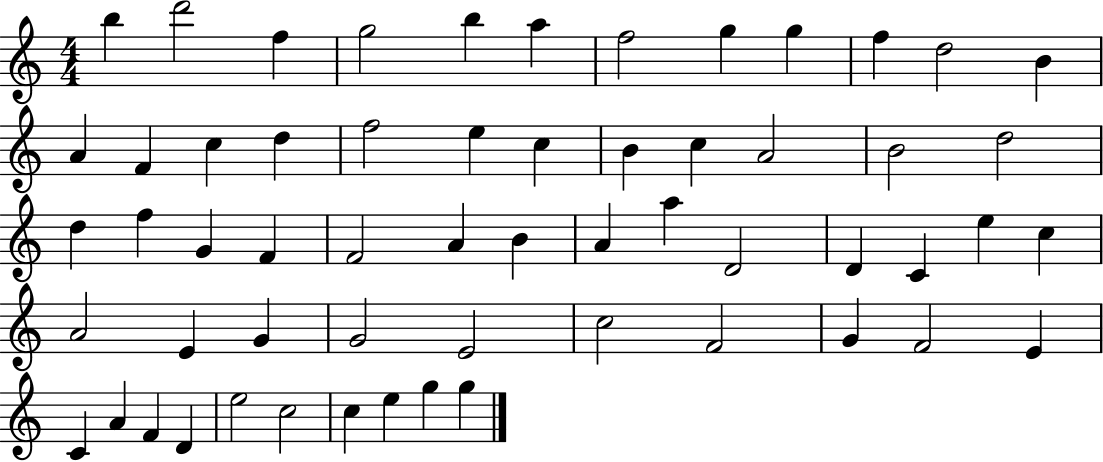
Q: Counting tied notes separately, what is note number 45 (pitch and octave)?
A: F4